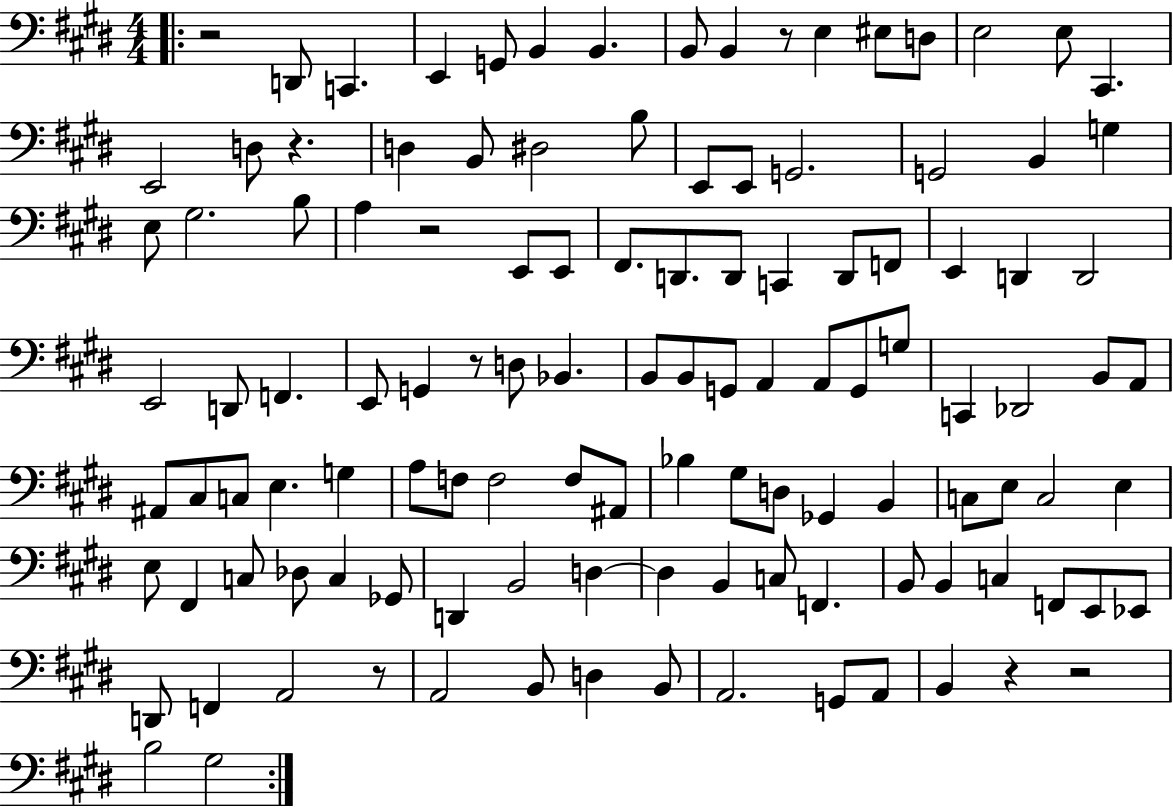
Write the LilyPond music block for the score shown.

{
  \clef bass
  \numericTimeSignature
  \time 4/4
  \key e \major
  \repeat volta 2 { \bar ".|:" r2 d,8 c,4. | e,4 g,8 b,4 b,4. | b,8 b,4 r8 e4 eis8 d8 | e2 e8 cis,4. | \break e,2 d8 r4. | d4 b,8 dis2 b8 | e,8 e,8 g,2. | g,2 b,4 g4 | \break e8 gis2. b8 | a4 r2 e,8 e,8 | fis,8. d,8. d,8 c,4 d,8 f,8 | e,4 d,4 d,2 | \break e,2 d,8 f,4. | e,8 g,4 r8 d8 bes,4. | b,8 b,8 g,8 a,4 a,8 g,8 g8 | c,4 des,2 b,8 a,8 | \break ais,8 cis8 c8 e4. g4 | a8 f8 f2 f8 ais,8 | bes4 gis8 d8 ges,4 b,4 | c8 e8 c2 e4 | \break e8 fis,4 c8 des8 c4 ges,8 | d,4 b,2 d4~ | d4 b,4 c8 f,4. | b,8 b,4 c4 f,8 e,8 ees,8 | \break d,8 f,4 a,2 r8 | a,2 b,8 d4 b,8 | a,2. g,8 a,8 | b,4 r4 r2 | \break b2 gis2 | }
}